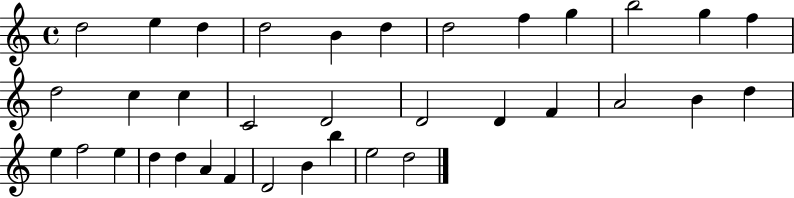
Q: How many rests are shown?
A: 0